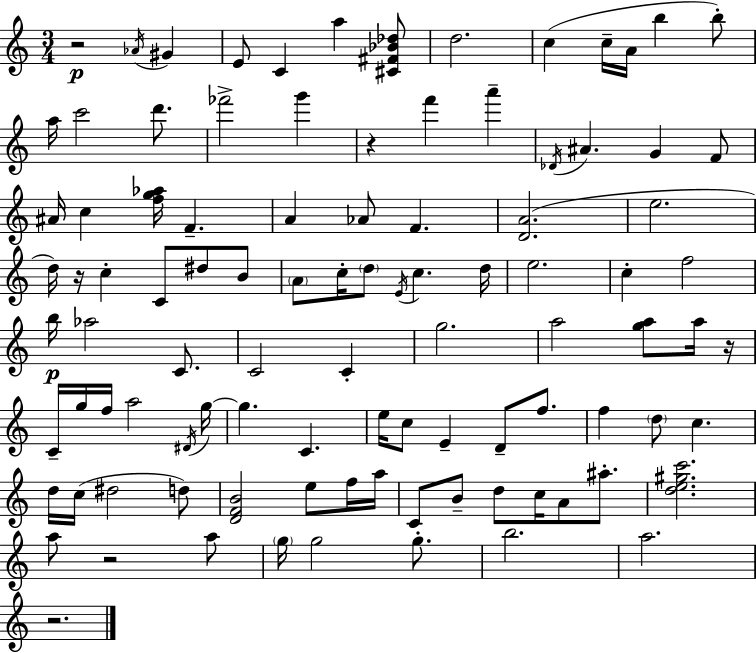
X:1
T:
M:3/4
L:1/8
K:C
!p!z4 {/_A/2} ^G2 | E C2 a2 [^C^F_B_d] | d6 | (c2 !tenuto!c/2 A/2 b2 .b) |
a/2 c'4 d'3/2 | !accent!_f'4 g'2 | z2 f'2 !tenuto!a'2 | {/_D/2} ^A3 G2 F |
^A/2 c2 [fg_a]/2 !tenuto!F3 | A2 _A F3 | ([DA]6 | e6 |
d/2) z/2 .c2 C ^d B | A .c/2 d {/E/2} c3 d/2 | e6 | .c2 f4 |
!p!b/2 _a4 C3/2 | C4 .C2 | g6 | a4 [ga] a/2 z/2 |
!tenuto!C/2 g/2 f/2 a4 {/^D/2} g/2- | g3 C3 | e/2 c !tenuto!E2 !tenuto!D f3/2 | f2 d c3 |
d/2 (c/2 ^d4 =d) | [DFB]4 e f/2 a/2 | C !tenuto!B d c/2 A .^a3/2 | [de^gc']6 |
a z4 a | g/2 g4 .g3/2 | b6 | a6 |
z6 |]